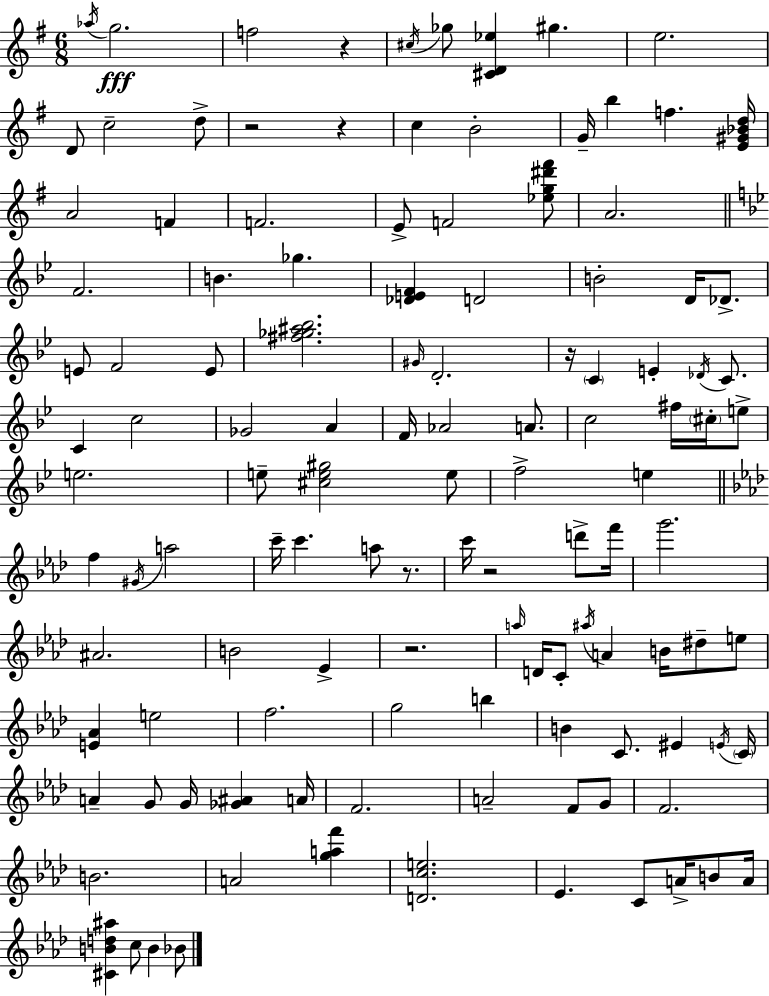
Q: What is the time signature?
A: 6/8